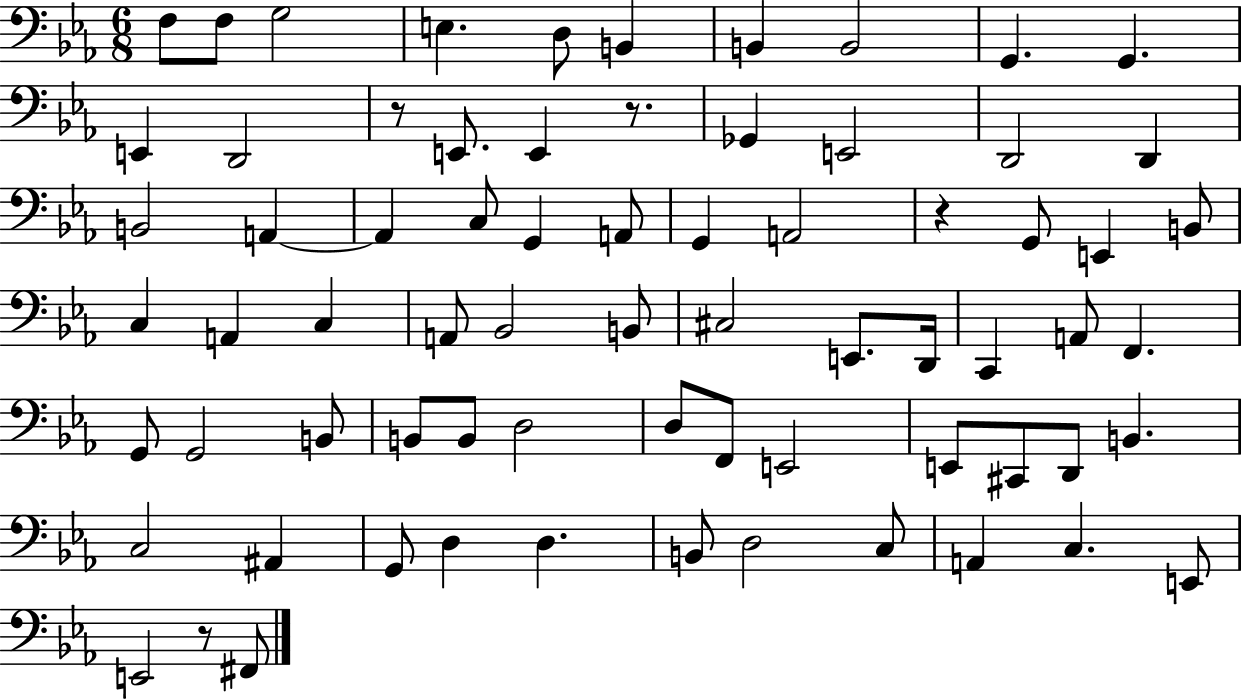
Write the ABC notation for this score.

X:1
T:
M:6/8
L:1/8
K:Eb clef=bass
F, F, G,4 | =E,3 D, =B,,2 | =B,,2 =B,,4 | G,,3 G,,3 |
=E,,2 D,,4 | z =E,,3/2 =E,,2 z3/2 | _G,,2 =E,,4 | D,,4 D,,2 |
=B,,4 =A,,2- | =A,,2 C, G,,2 =A,, | G,,2 =A,,4 | z2 G,, =E,,2 =B,, |
C,2 =A,,2 C,2 | =A,, B,,4 =B,, | ^C,4 =E,,3/2 D,,/2 | C,,2 =A,, F,,3 |
G,, G,,4 =B,, | =B,, =B,, D,4 | D, F,, =E,,4 | =E,, ^C,, D,, =B,,3 |
C,4 ^A,,2 | G,, D,2 D,3 | =B,, D,4 C, | =A,,2 C,3 =E,, |
=E,,4 z ^F,, |]